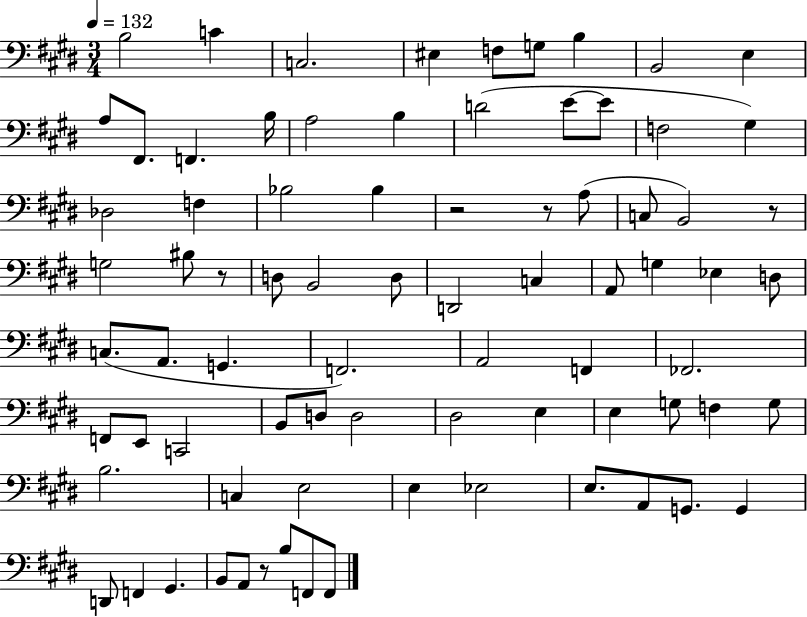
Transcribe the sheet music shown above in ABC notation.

X:1
T:
M:3/4
L:1/8
Q:1/4=132
K:E clef=bass
B,4 =C2 | =C,6 | ^E,2 =F, =G, B,2 | B,,4 E,2 |
A, F,,3/2 =F,,3 B,/2 | A,4 B,2 | (=D4 E- E | =F,4 G,2) |
_D,4 =F,2 | _B,4 _B,2 | z4 z (A, | =C, B,,4) z |
=G,4 ^B, z | =D, B,,4 =D, | =D,,4 =C,2 | A,, =G,2 _E,2 =D, |
(=C,3/2 A,,3/2 =G,,3 | =F,,6) | A,,4 =F,,2 | _F,,6 |
=F,, E,, =C,,4 | B,, =D, =D,4 | D,4 E,2 | E,2 =G, =F,2 =G, |
B,6 | =C,2 E,4 | E,2 _E,4 | E,3/2 A,, =G,,3/2 =G,,2 |
=D,, =F,,2 G,,3 | B,, A,, z B, =F,, =F,, |]